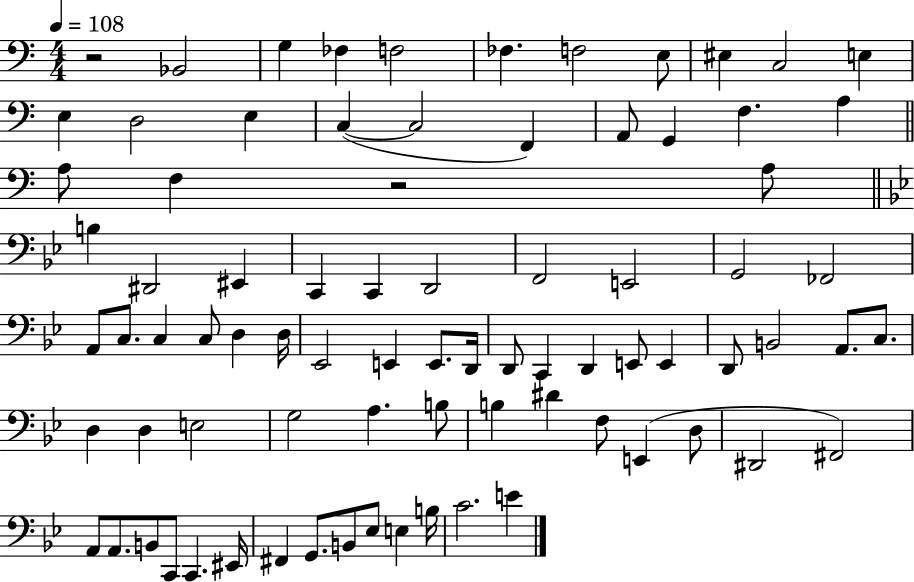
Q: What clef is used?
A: bass